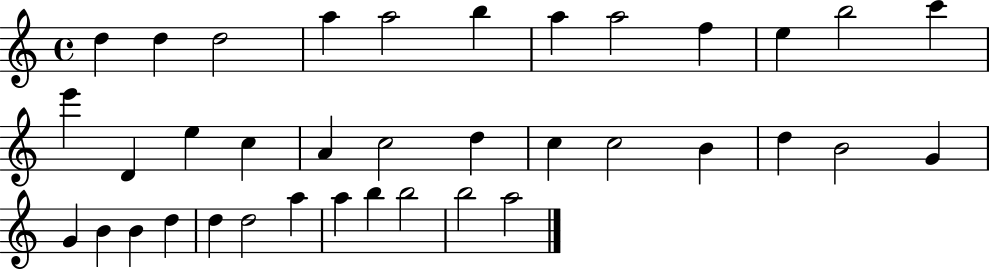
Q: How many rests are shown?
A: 0